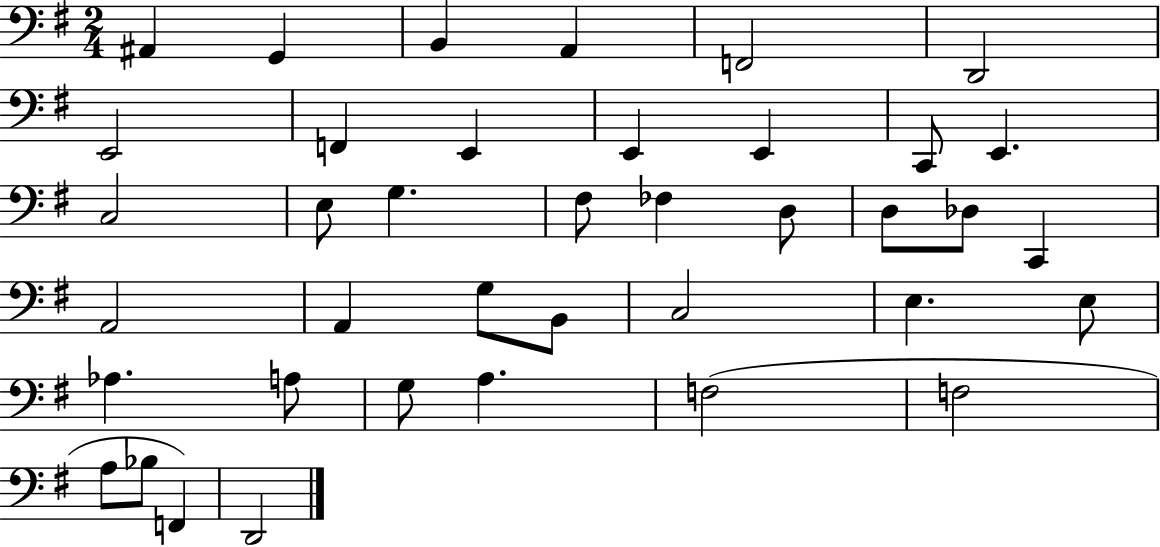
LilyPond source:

{
  \clef bass
  \numericTimeSignature
  \time 2/4
  \key g \major
  ais,4 g,4 | b,4 a,4 | f,2 | d,2 | \break e,2 | f,4 e,4 | e,4 e,4 | c,8 e,4. | \break c2 | e8 g4. | fis8 fes4 d8 | d8 des8 c,4 | \break a,2 | a,4 g8 b,8 | c2 | e4. e8 | \break aes4. a8 | g8 a4. | f2( | f2 | \break a8 bes8 f,4) | d,2 | \bar "|."
}